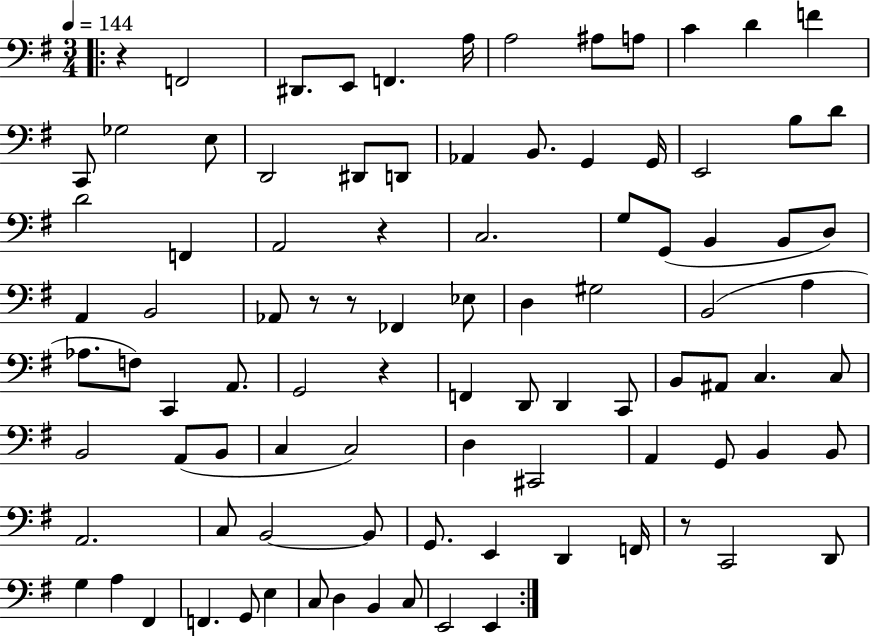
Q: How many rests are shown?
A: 6